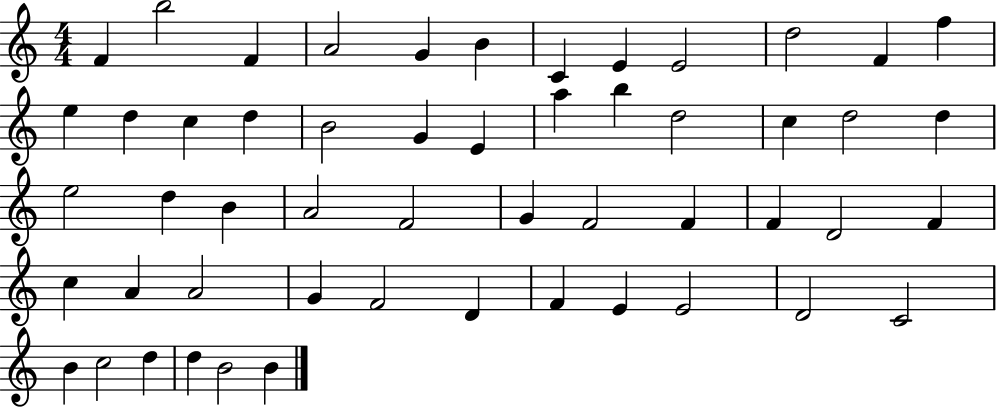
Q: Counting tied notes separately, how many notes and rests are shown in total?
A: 53